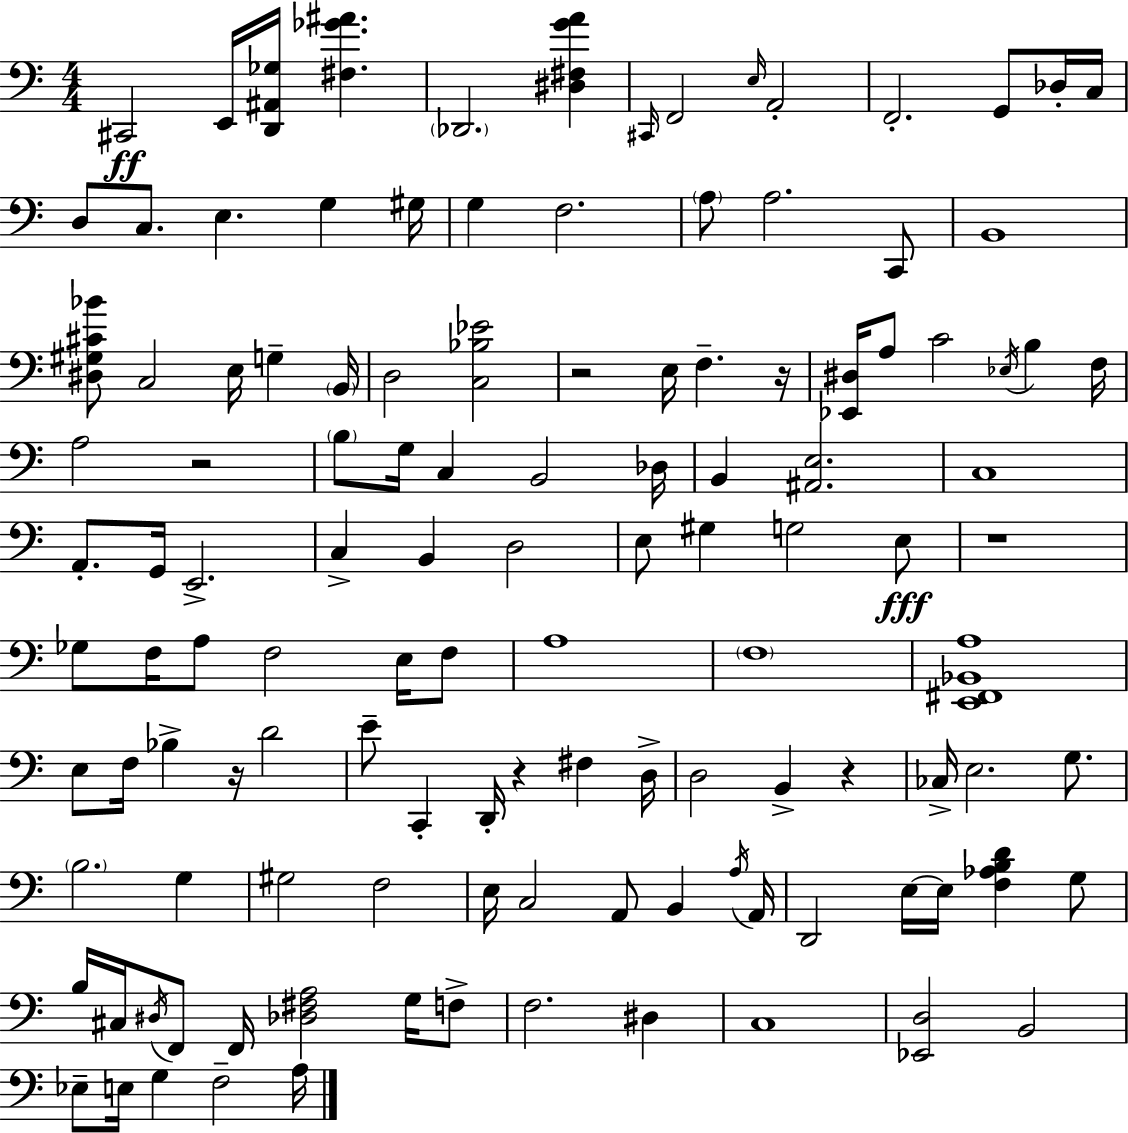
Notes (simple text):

C#2/h E2/s [D2,A#2,Gb3]/s [F#3,Gb4,A#4]/q. Db2/h. [D#3,F#3,G4,A4]/q {C#2/s} F2/h {E3/s} A2/h F2/h. G2/e Db3/s C3/s D3/e C3/e. E3/q. G3/q G#3/s G3/q F3/h. A3/e A3/h. C2/e B2/w [D#3,G#3,C#4,Bb4]/e C3/h E3/s G3/q B2/s D3/h [C3,Bb3,Eb4]/h R/h E3/s F3/q. R/s [Eb2,D#3]/s A3/e C4/h {Eb3/s} B3/q F3/s A3/h R/h B3/e G3/s C3/q B2/h Db3/s B2/q [A#2,E3]/h. C3/w A2/e. G2/s E2/h. C3/q B2/q D3/h E3/e G#3/q G3/h E3/e R/w Gb3/e F3/s A3/e F3/h E3/s F3/e A3/w F3/w [E2,F#2,Bb2,A3]/w E3/e F3/s Bb3/q R/s D4/h E4/e C2/q D2/s R/q F#3/q D3/s D3/h B2/q R/q Cb3/s E3/h. G3/e. B3/h. G3/q G#3/h F3/h E3/s C3/h A2/e B2/q {A3/s} A2/s D2/h E3/s E3/s [F3,Ab3,B3,D4]/q G3/e B3/s C#3/s {D#3/s} F2/e F2/s [Db3,F#3,A3]/h G3/s F3/e F3/h. D#3/q C3/w [Eb2,D3]/h B2/h Eb3/e E3/s G3/q F3/h A3/s